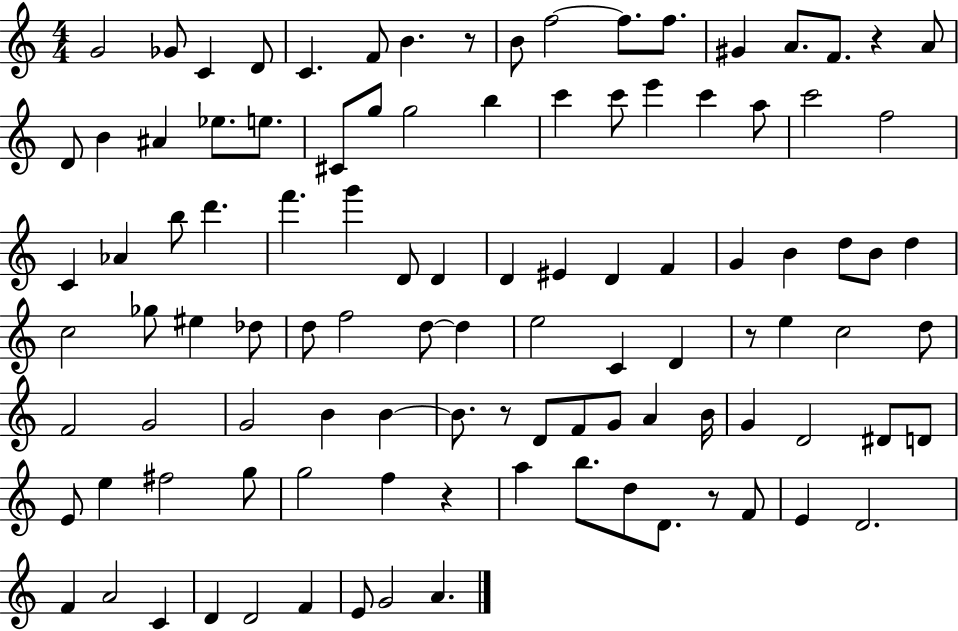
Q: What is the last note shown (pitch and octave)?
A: A4